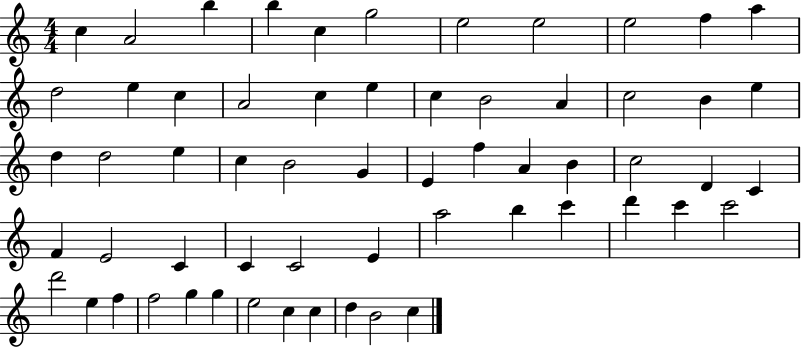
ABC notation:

X:1
T:
M:4/4
L:1/8
K:C
c2 A4 b2 | b2 c2 g4 | e4 e4 | e4 f2 a2 |
d4 e2 c2 | A4 c2 e2 | c2 B4 A2 | c4 B2 e2 |
d2 d4 e2 | c2 B4 G2 | E2 f2 A2 B2 | c4 D2 C2 |
F2 E4 C2 | C2 C4 E2 | a4 b2 c'2 | d'2 c'2 c'4 |
d'4 e2 f2 | f4 g2 g2 | e4 c2 c2 | d2 B4 c2 |]